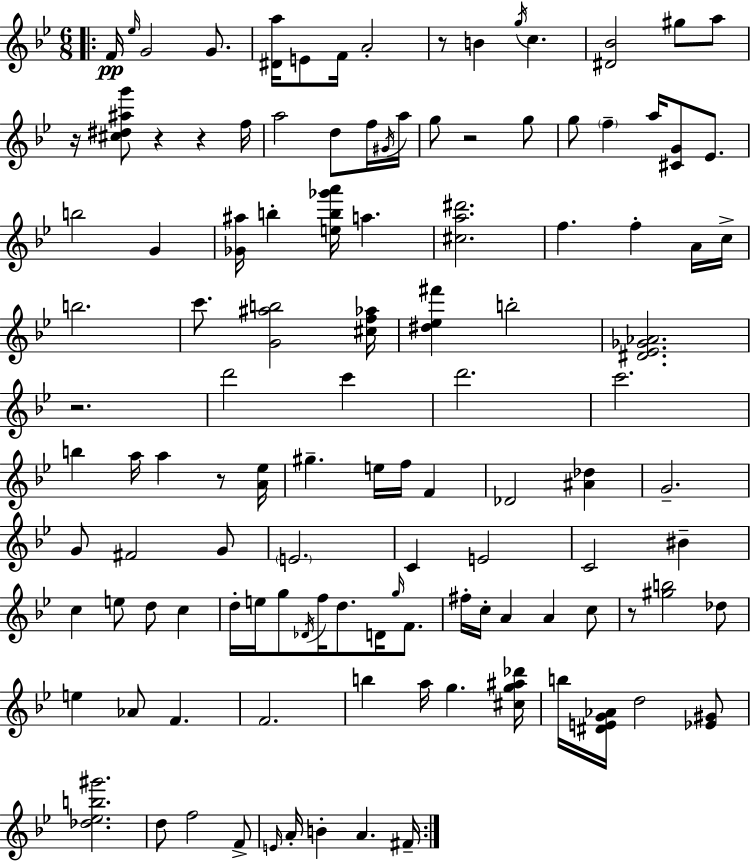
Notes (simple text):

F4/s {Eb5/s} G4/h G4/e. [D#4,A5]/s E4/e F4/s A4/h R/e B4/q {G5/s} C5/q. [D#4,Bb4]/h G#5/e A5/e R/s [C#5,D#5,A#5,G6]/e R/q R/q F5/s A5/h D5/e F5/s {G#4/s} A5/s G5/e R/h G5/e G5/e F5/q A5/s [C#4,G4]/e Eb4/e. B5/h G4/q [Gb4,A#5]/s B5/q [E5,B5,Gb6,A6]/s A5/q. [C#5,A5,D#6]/h. F5/q. F5/q A4/s C5/s B5/h. C6/e. [G4,A#5,B5]/h [C#5,F5,Ab5]/s [D#5,Eb5,F#6]/q B5/h [D#4,Eb4,Gb4,Ab4]/h. R/h. D6/h C6/q D6/h. C6/h. B5/q A5/s A5/q R/e [A4,Eb5]/s G#5/q. E5/s F5/s F4/q Db4/h [A#4,Db5]/q G4/h. G4/e F#4/h G4/e E4/h. C4/q E4/h C4/h B#4/q C5/q E5/e D5/e C5/q D5/s E5/s G5/e {Db4/s} F5/s D5/e. D4/s {G5/s} F4/e. F#5/s C5/s A4/q A4/q C5/e R/e [G#5,B5]/h Db5/e E5/q Ab4/e F4/q. F4/h. B5/q A5/s G5/q. [C#5,G5,A#5,Db6]/s B5/s [D#4,E4,G4,Ab4]/s D5/h [Eb4,G#4]/e [Db5,Eb5,B5,G#6]/h. D5/e F5/h F4/e {E4/s} A4/s B4/q A4/q. F#4/s